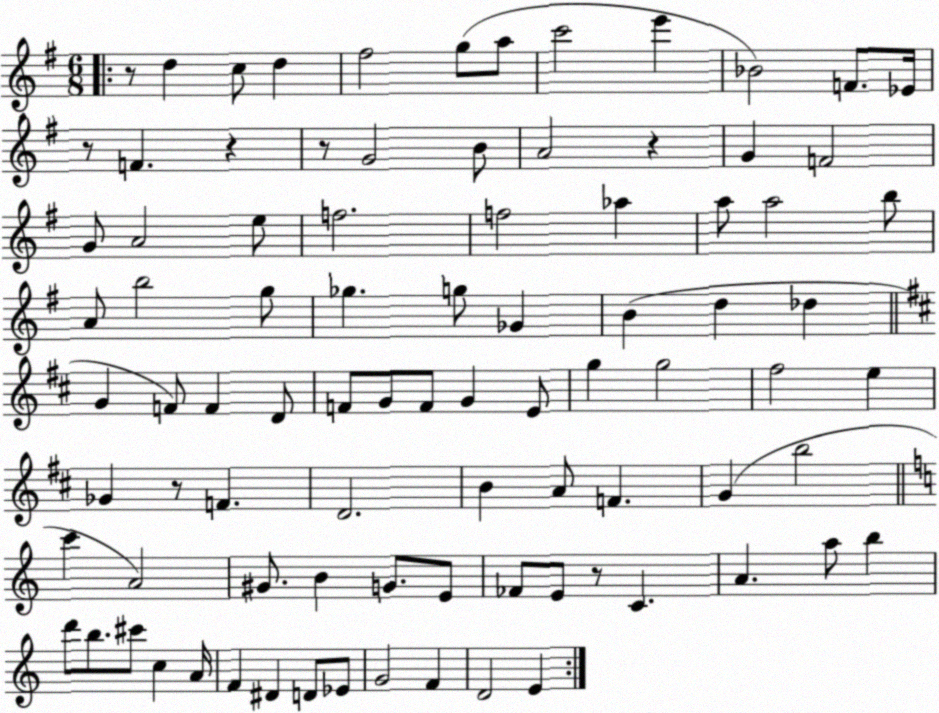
X:1
T:
M:6/8
L:1/8
K:G
|: z d2 c d2 | f4 (g a | c'4 e'2 | _B4) =F3/2 _E/2 |
z =F3 z2 | z G4 B | A4 z2 | G2 =F4 |
G A4 e | =f6 | =f4 _a2 | a a4 b |
A b4 g | _g3 =g _G2 | (B2 d2 _d2 ||
K:Bm
G2 =F) =F2 D | =F G =F G2 E | g2 g4 | f4 e2 |
_G2 z =F3 | D6 | B2 A =F3 | (G2 b4 ||
K:Am
c'2 A4) | ^G3/2 B2 =G3/2 E | _F E z C3 | A3 a b2 |
d' b3/2 ^c' =c2 A/2 | F2 ^D2 =D _E | G4 F2 | D4 E2 :|